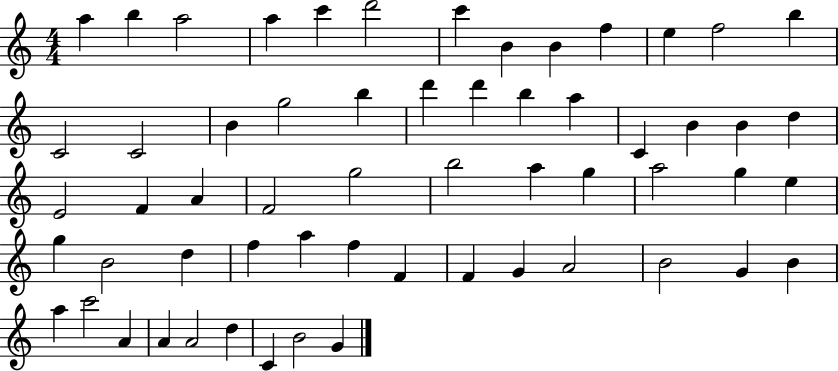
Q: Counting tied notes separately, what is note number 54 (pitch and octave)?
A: A4